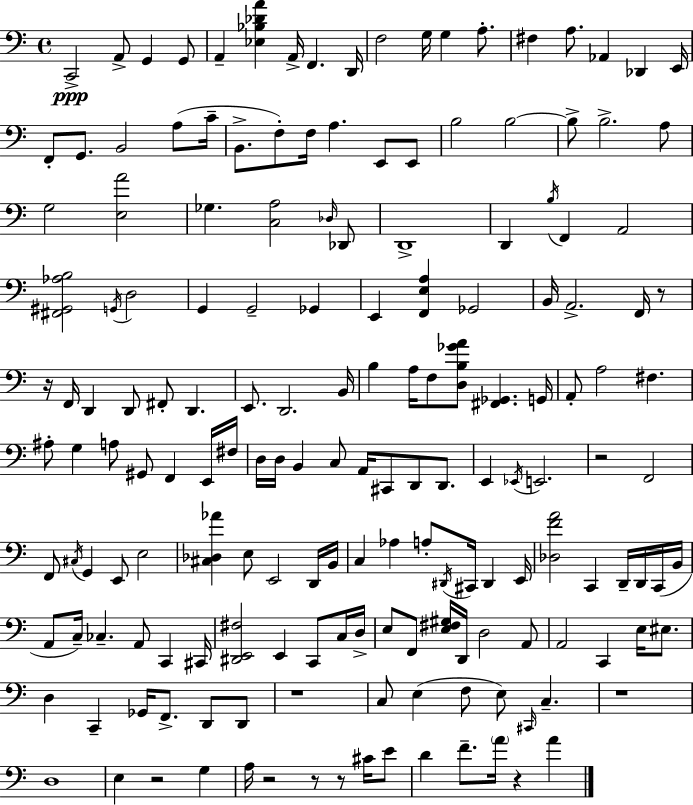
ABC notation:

X:1
T:
M:C
L:1/8
K:Am clef=bass
!ppp!!accent!C,,4 !accent!A,, G,,2 G,, | !tenuto!A,,2 [_E,_B,_DA]2 !accent!A,,/2 F,,3 =D,,/2 | F,4 G,/2 G,2 .A,3/2 | ^F,2 A,3/2 _A,,2 _D,,2 E,,/2 |
.F,, G,,3/2 B,,4 (A, !tenuto!C/2 | !accent!B,,3/2 .F,) F,/2 A,3 E,, E,, | B,4 B,4- | !accent!B, !accent!B,6 A, |
G,4 [E,A]4 | _G,3 [C,A,]4 {_D,/2} _D,, | !accent!D,,8 | D,,2 {/B,/2} F,,2 A,,4 |
[^F,,^G,,_A,B,]4 {/=G,,/2} D,4 | G,,2 !tenuto!G,,4 _G,,2 | E,,2 [F,,E,A,]2 _G,,4 | B,,/2 !accent!A,,6 F,,/2 z |
z/2 F,,/2 D,,2 D,, .^F,, D,,3 | E,,3/2 D,,6 B,,/2 | B,2 A,/2 F, [D,B,_GA] [^F,,_G,,]3 =G,,/2 | .A,, A,4 ^F,3 |
.^A, G,2 =A, ^G,, F,,2 E,,/2 ^F,/2 | D,/2 D,/2 B,,2 C, A,,/2 ^C,, D,, D,,3/2 | E,,2 {/_E,,/2} =E,,6 | z4 F,,4 |
F,, {/^C,/2} G,,2 E,, E,4 | [^C,_D,_A]2 E, E,,4 =D,,/2 B,,/2 | C,2 _A,2 .=A, {/^D,,/2} ^C,,/2 ^D,,2 E,,/2 | [_D,FA]4 C,,2 !tenuto!=D,,/2 =D,,/2 (C,,/2 B,,/2 |
A,, !tenuto!C,/2) !tenuto!_C,3 A,, =C,,2 ^C,,/2 | [^D,,E,,^F,]4 E,,2 C,, C,/2 !accent!=D,/2 | E, F,, [E,^F,^G,]/2 D,,/2 D,4 A,, | A,,4 C,,2 E,/2 ^E,3/2 |
D,2 !tenuto!C,,2 _G,,/2 !accent!F,,3/2 D,, D,, | z8 | C, (E,2 F, E,) {^C,,/2} !tenuto!=C,3 | z8 |
D,8 | E,2 z4 G,2 | A,/2 z4 z z ^C/2 E | D2 !tenuto!F3/2 A/2 z2 A2 |]